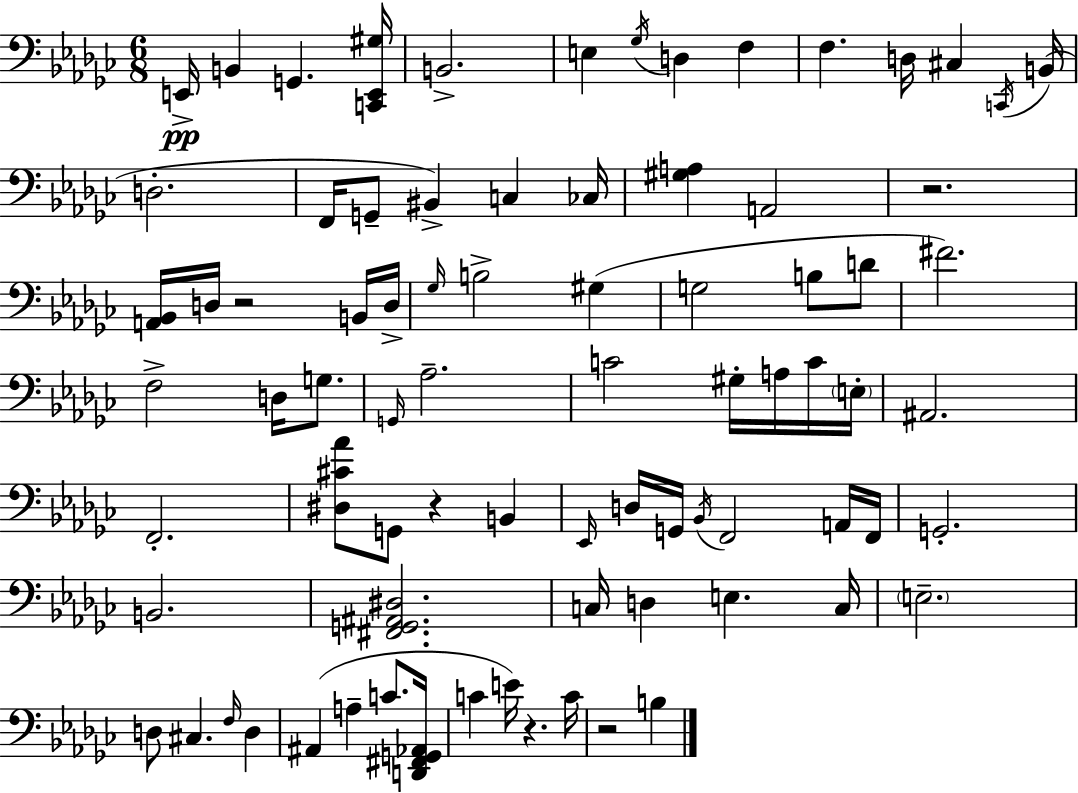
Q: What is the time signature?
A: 6/8